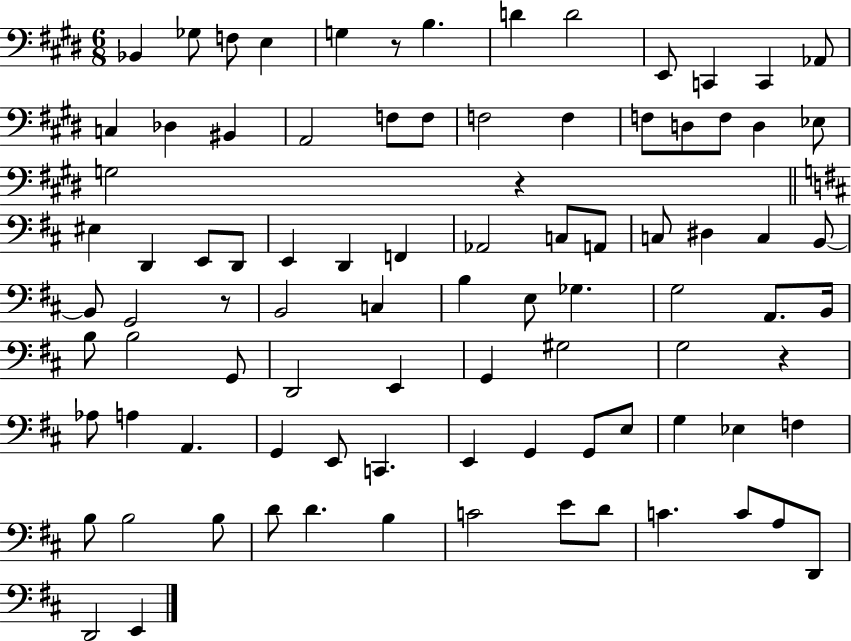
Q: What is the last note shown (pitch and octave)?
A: E2